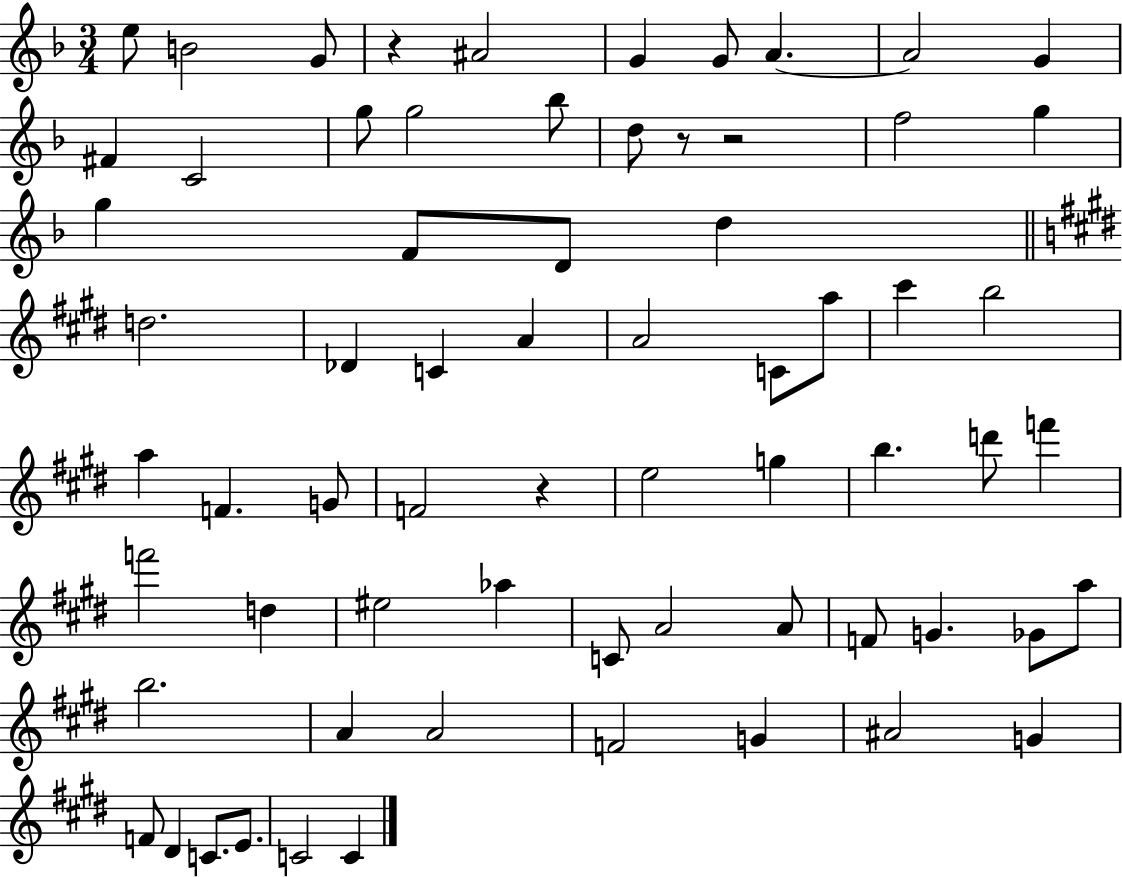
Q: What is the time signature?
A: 3/4